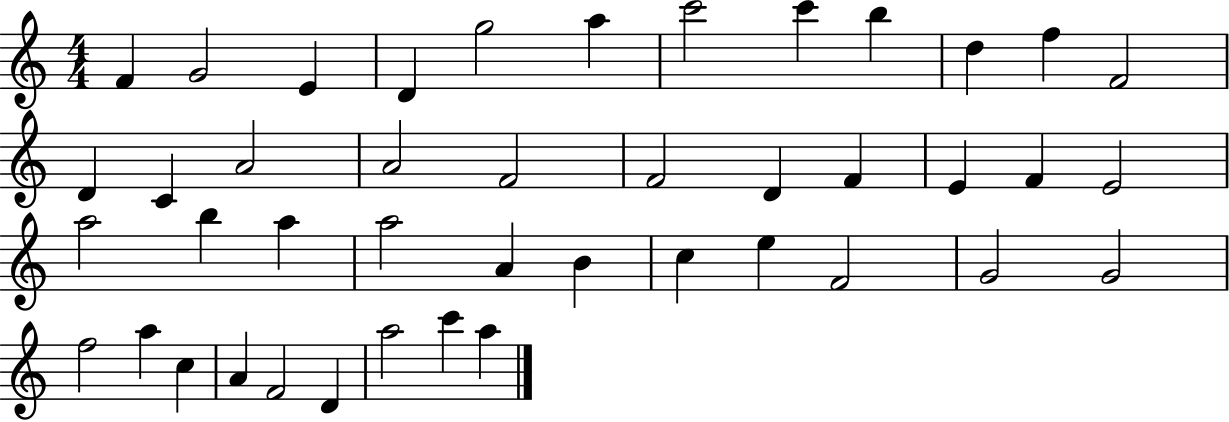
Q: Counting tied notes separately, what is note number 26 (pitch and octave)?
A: A5